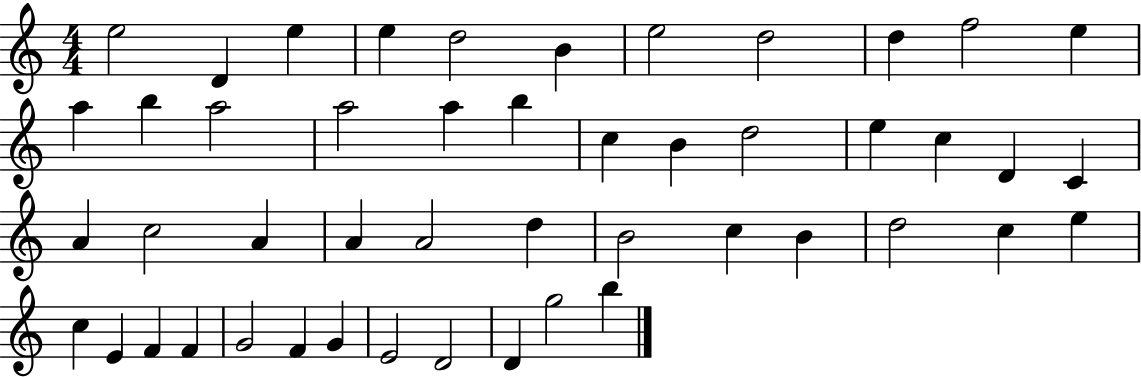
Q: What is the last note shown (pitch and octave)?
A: B5